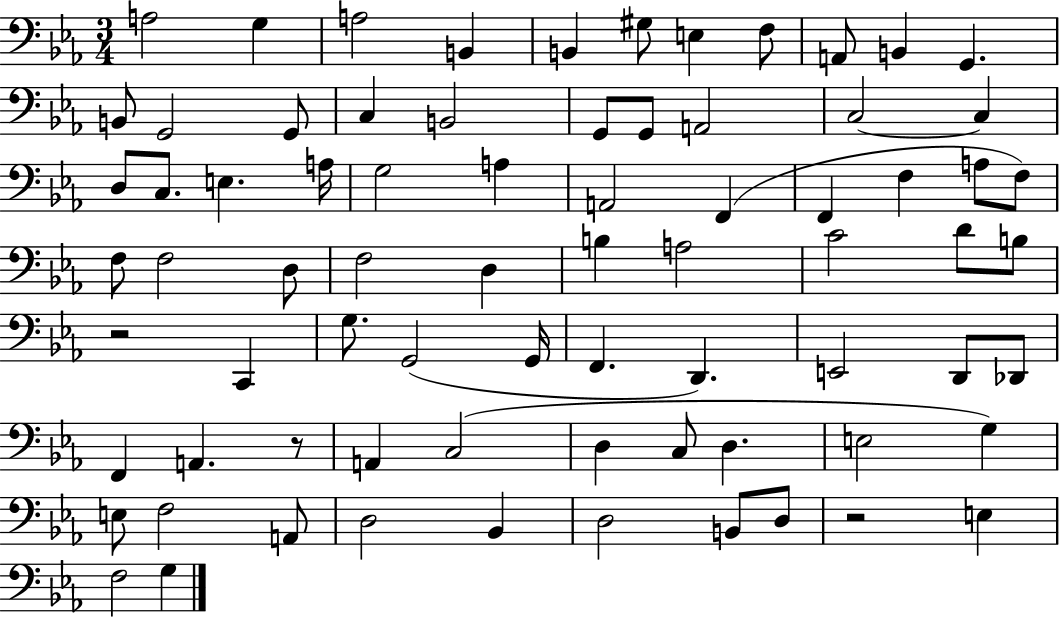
{
  \clef bass
  \numericTimeSignature
  \time 3/4
  \key ees \major
  a2 g4 | a2 b,4 | b,4 gis8 e4 f8 | a,8 b,4 g,4. | \break b,8 g,2 g,8 | c4 b,2 | g,8 g,8 a,2 | c2~ c4 | \break d8 c8. e4. a16 | g2 a4 | a,2 f,4( | f,4 f4 a8 f8) | \break f8 f2 d8 | f2 d4 | b4 a2 | c'2 d'8 b8 | \break r2 c,4 | g8. g,2( g,16 | f,4. d,4.) | e,2 d,8 des,8 | \break f,4 a,4. r8 | a,4 c2( | d4 c8 d4. | e2 g4) | \break e8 f2 a,8 | d2 bes,4 | d2 b,8 d8 | r2 e4 | \break f2 g4 | \bar "|."
}